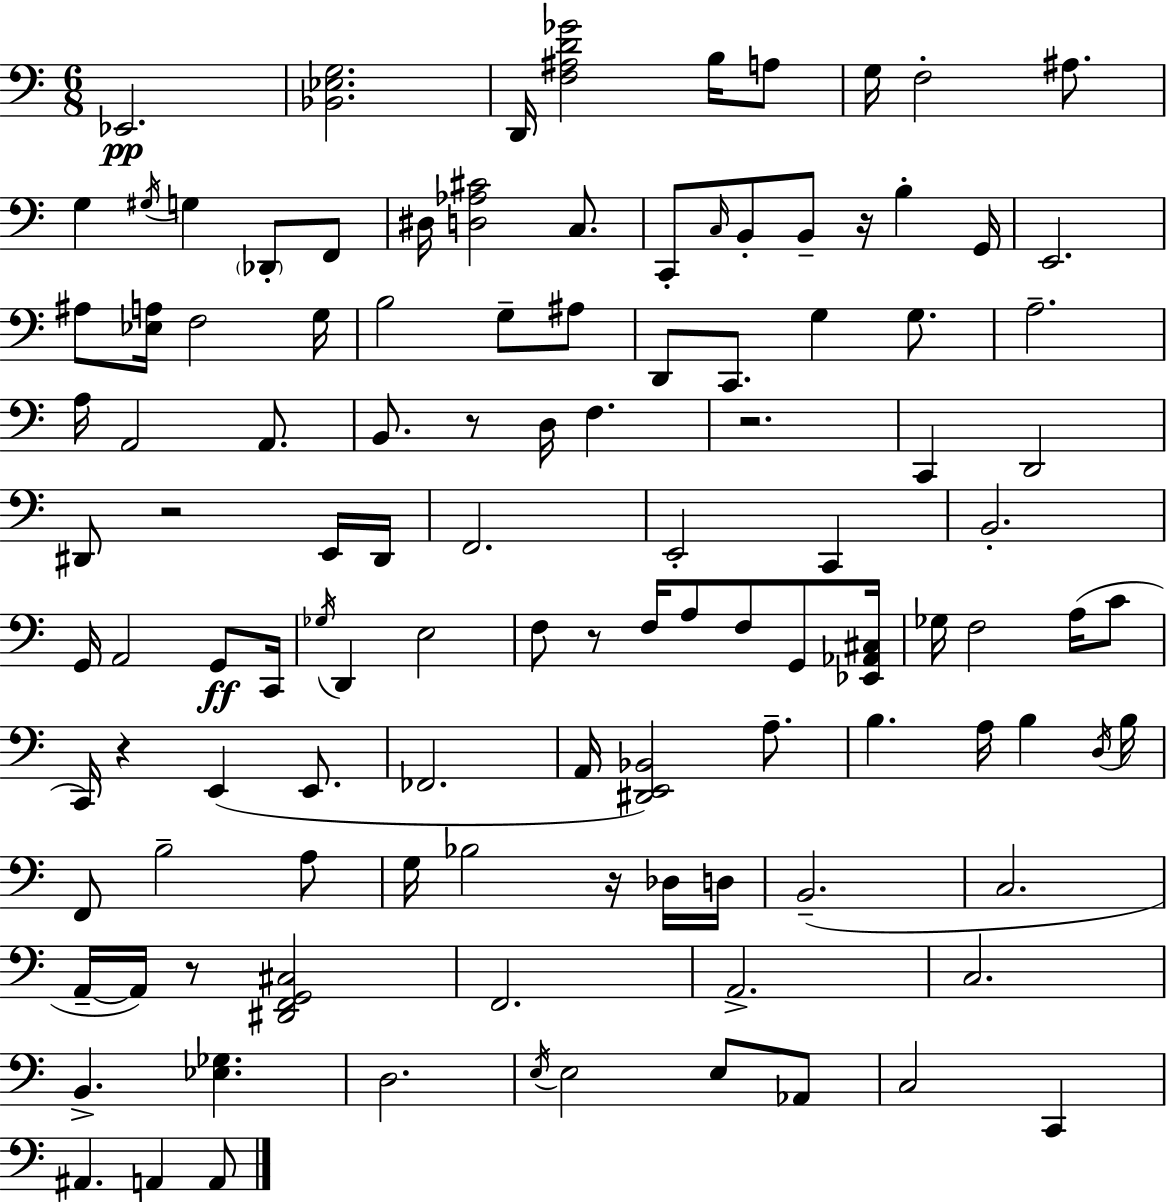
X:1
T:
M:6/8
L:1/8
K:C clef=bass
!pp!_E,,6 | [_B,,_E,G,]6 | D,,/2 [F,^A,D_G]4 B,/2 =A, | G,/2 .F,4 ^A,3/2 |
G,2 {/^G,/2} =G,2 ._D,, F,, | ^D,/2 [=D,_A,^C]4 =C,3/2 | .C,, {C,/2} .B,, !tenuto!B,, z/2 .B,2 G,,/2 | E,,6 |
^A, [_E,=A,]/2 F,4 G,/2 | B,4 !tenuto!G, ^A, | D,, C,,3/2 G,2 G,3/2 | !tenuto!A,6 |
A,/2 A,,4 A,,3/2 | B,,3/2 z D,/2 F,3 | z6 | C,,2 D,,4 |
^D,, z4 E,,/2 ^D,,/2 | F,,6 | .E,,4 C,,2 | .B,,6 |
G,,/2 A,,4 !ff!G,, C,,/2 | {/_G,/2} D,,2 E,4 | F, z F,/2 A, F, G,, [_E,,_A,,^C,]/2 | _G,/2 F,4 (A,/2 C |
C,,/2) z2 (E,,2 E,,3/2 | _F,,6 | A,,/2 [^D,,E,,_B,,]4) !tenuto!A,3/2 | B,3 A,/2 B,2 {/D,/2} B,/2 |
F,, !tenuto!B,4 A, | G,/2 _B,4 z/2 _D,/2 =D,/2 | (!tenuto!B,,6 | C,6 |
!tenuto!A,,/2- A,,/2) z [^D,,F,,G,,^C,]4 | F,,6 | !accent!A,,6 | C,6 |
!accent!B,,3 [_E,_G,]3 | D,6 | {/E,/2} E,4 E, _A,, | C,4 C,,2 |
^A,,3 =A,,2 =A,, |]